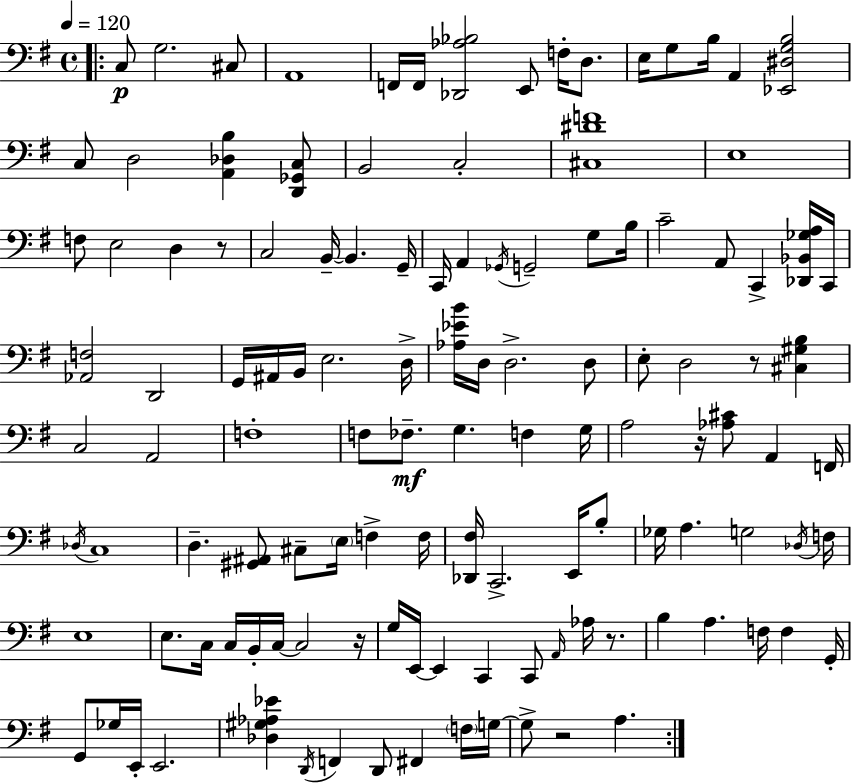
{
  \clef bass
  \time 4/4
  \defaultTimeSignature
  \key g \major
  \tempo 4 = 120
  \repeat volta 2 { \bar ".|:" c8\p g2. cis8 | a,1 | f,16 f,16 <des, aes bes>2 e,8 f16-. d8. | e16 g8 b16 a,4 <ees, dis g b>2 | \break c8 d2 <a, des b>4 <d, ges, c>8 | b,2 c2-. | <cis dis' f'>1 | e1 | \break f8 e2 d4 r8 | c2 b,16--~ b,4. g,16-- | c,16 a,4 \acciaccatura { ges,16 } g,2-- g8 b16 | c'2-- a,8 c,4-> <des, bes, ges a>16 c,16 | \break <aes, f>2 d,2 | g,16 ais,16 b,16 e2. d16-> | <aes ees' b'>16 d16 d2.-> d8 | e8-. d2 r8 <cis gis b>4 | \break c2 a,2 | f1-. | f8 fes8.--\mf g4. f4 g16 | a2 r16 <aes cis'>8 a,4 f,16 | \break \acciaccatura { des16 } c1 | d4.-- <gis, ais,>8 cis8-- \parenthesize e16 f4-> f16 | <des, fis>16 c,2.-> e,16 b8-. | ges16 a4. g2 \acciaccatura { des16 } f16 | \break e1 | e8. c16 c16 b,16-. c16~ c2 r16 | g16 e,16~ e,4 c,4 c,8 \grace { a,16 } aes16 r8. | b4 a4. f16 f4 g,16-. | \break g,8 ges16 e,16-. e,2. | <des gis aes ees'>4 \acciaccatura { d,16 } f,4 d,8 fis,4 \parenthesize f16 g16~ | g8-> r2 a4. | }
}